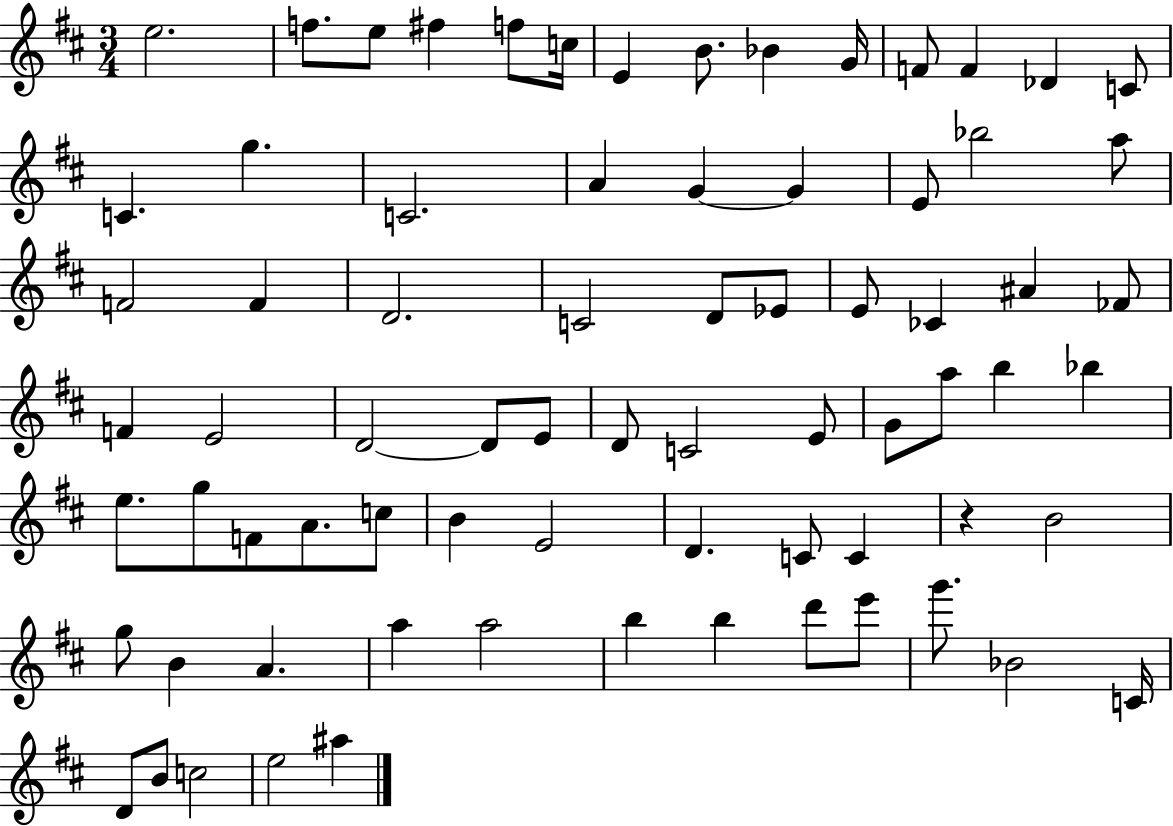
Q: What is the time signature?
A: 3/4